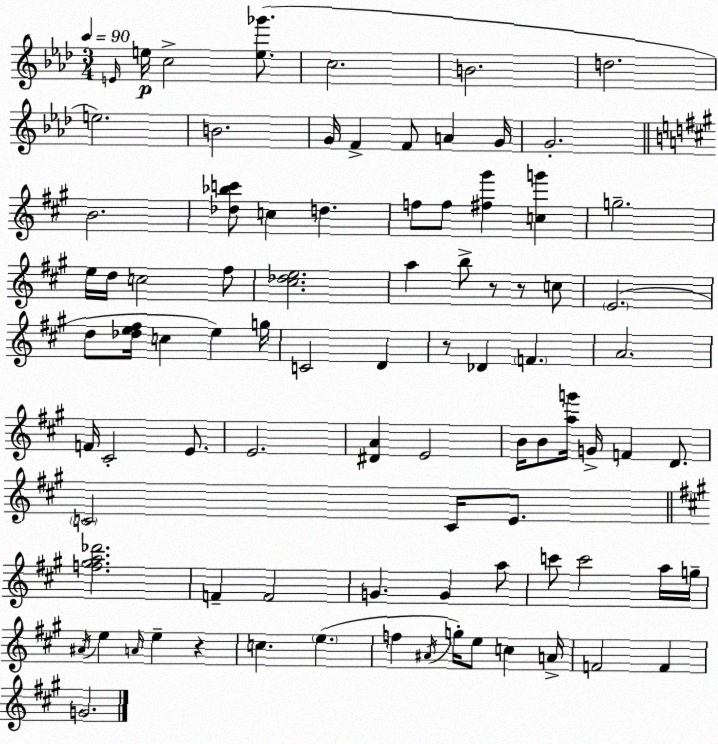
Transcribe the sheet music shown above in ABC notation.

X:1
T:
M:3/4
L:1/8
Q:1/4=90
K:Fm
{=E/2} !p!=e/2 !accent!c4 ([=e_g']3/2 | c6 | =B6 | =d6 |
=e6) | =B6 | G/2 !accent!F2 F =A2 G/2 | .G6 ||
K:A
B6 | [_d_b=c'] =c2 =d3 | =f =f [^fg']2 [=c=g']2 | !tenuto!=g6 |
e/2 d/2 =c4 f | [c_de]6 | a2 !accent!b z z =c | (E6 |
d [_def]/2 =c2 e2) =g/2 | =C4 D2 | z _D2 =F3 | A6 |
=F/2 .C4 E3/2 | E6 | [^DA]2 E4 | B/2 B [a=g']/2 !accent!=G/2 =F2 D3/2 |
=C4 =C/2 E3/2 ||
K:A
[=fga_d']6 | !tenuto!=F2 =F4 | =G3 =G2 a | =c' =c'4 a/2 !tenuto!=g/2 |
{/^A/2} e2 {=A/2} !tenuto!e2 z2 | =c3 (e3 | =f2 {/^A/2} .=g/2) e =c2 !accent!=A/2 | =F4 =F2 |
=G6 |]